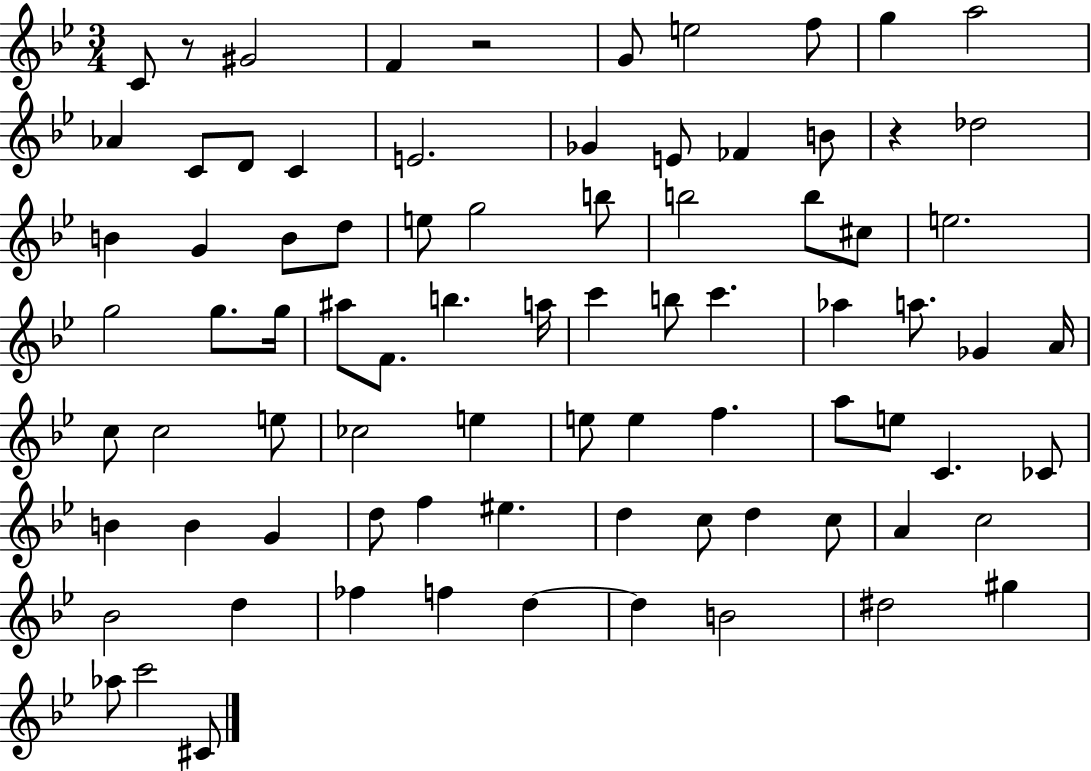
{
  \clef treble
  \numericTimeSignature
  \time 3/4
  \key bes \major
  c'8 r8 gis'2 | f'4 r2 | g'8 e''2 f''8 | g''4 a''2 | \break aes'4 c'8 d'8 c'4 | e'2. | ges'4 e'8 fes'4 b'8 | r4 des''2 | \break b'4 g'4 b'8 d''8 | e''8 g''2 b''8 | b''2 b''8 cis''8 | e''2. | \break g''2 g''8. g''16 | ais''8 f'8. b''4. a''16 | c'''4 b''8 c'''4. | aes''4 a''8. ges'4 a'16 | \break c''8 c''2 e''8 | ces''2 e''4 | e''8 e''4 f''4. | a''8 e''8 c'4. ces'8 | \break b'4 b'4 g'4 | d''8 f''4 eis''4. | d''4 c''8 d''4 c''8 | a'4 c''2 | \break bes'2 d''4 | fes''4 f''4 d''4~ | d''4 b'2 | dis''2 gis''4 | \break aes''8 c'''2 cis'8 | \bar "|."
}